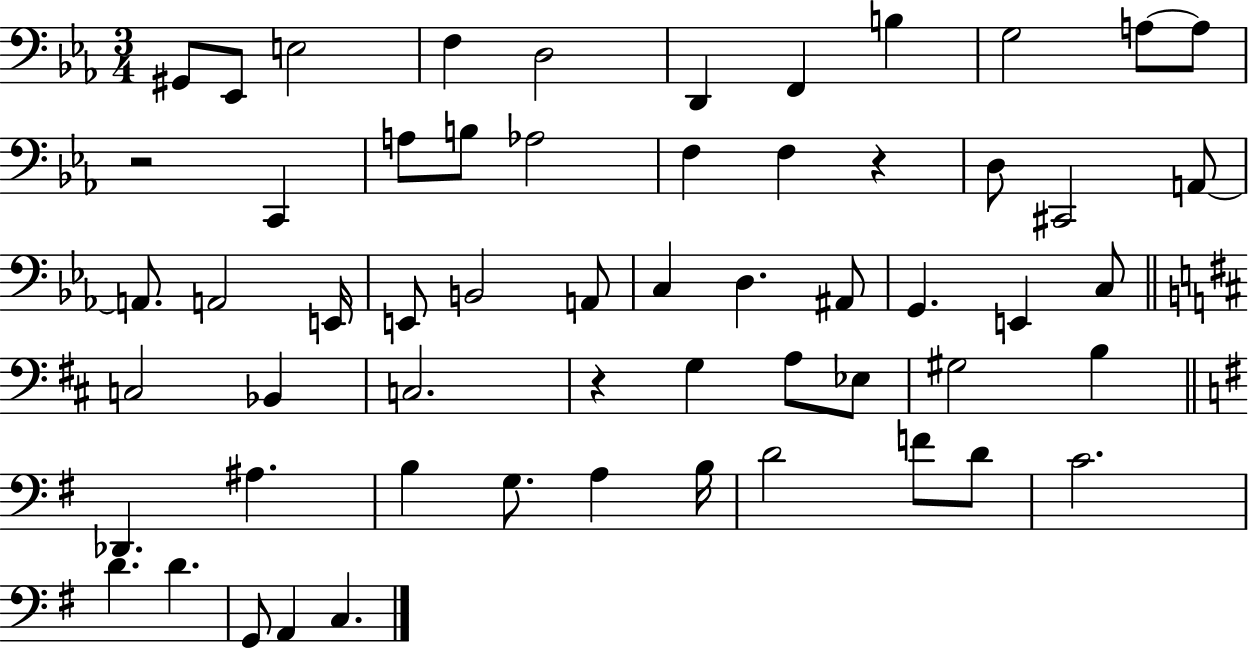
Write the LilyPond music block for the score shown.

{
  \clef bass
  \numericTimeSignature
  \time 3/4
  \key ees \major
  gis,8 ees,8 e2 | f4 d2 | d,4 f,4 b4 | g2 a8~ a8 | \break r2 c,4 | a8 b8 aes2 | f4 f4 r4 | d8 cis,2 a,8~ | \break a,8. a,2 e,16 | e,8 b,2 a,8 | c4 d4. ais,8 | g,4. e,4 c8 | \break \bar "||" \break \key d \major c2 bes,4 | c2. | r4 g4 a8 ees8 | gis2 b4 | \break \bar "||" \break \key e \minor des,4. ais4. | b4 g8. a4 b16 | d'2 f'8 d'8 | c'2. | \break d'4. d'4. | g,8 a,4 c4. | \bar "|."
}